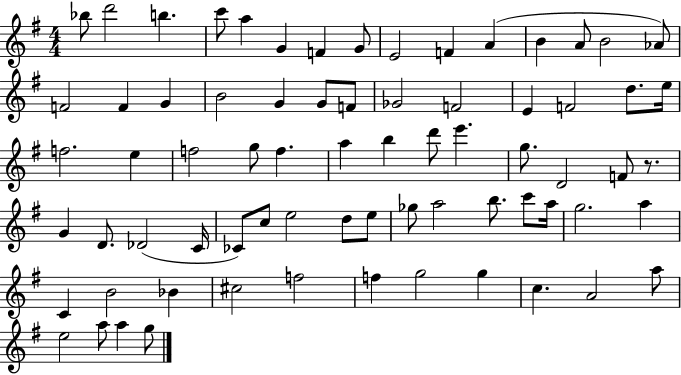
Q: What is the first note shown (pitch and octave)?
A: Bb5